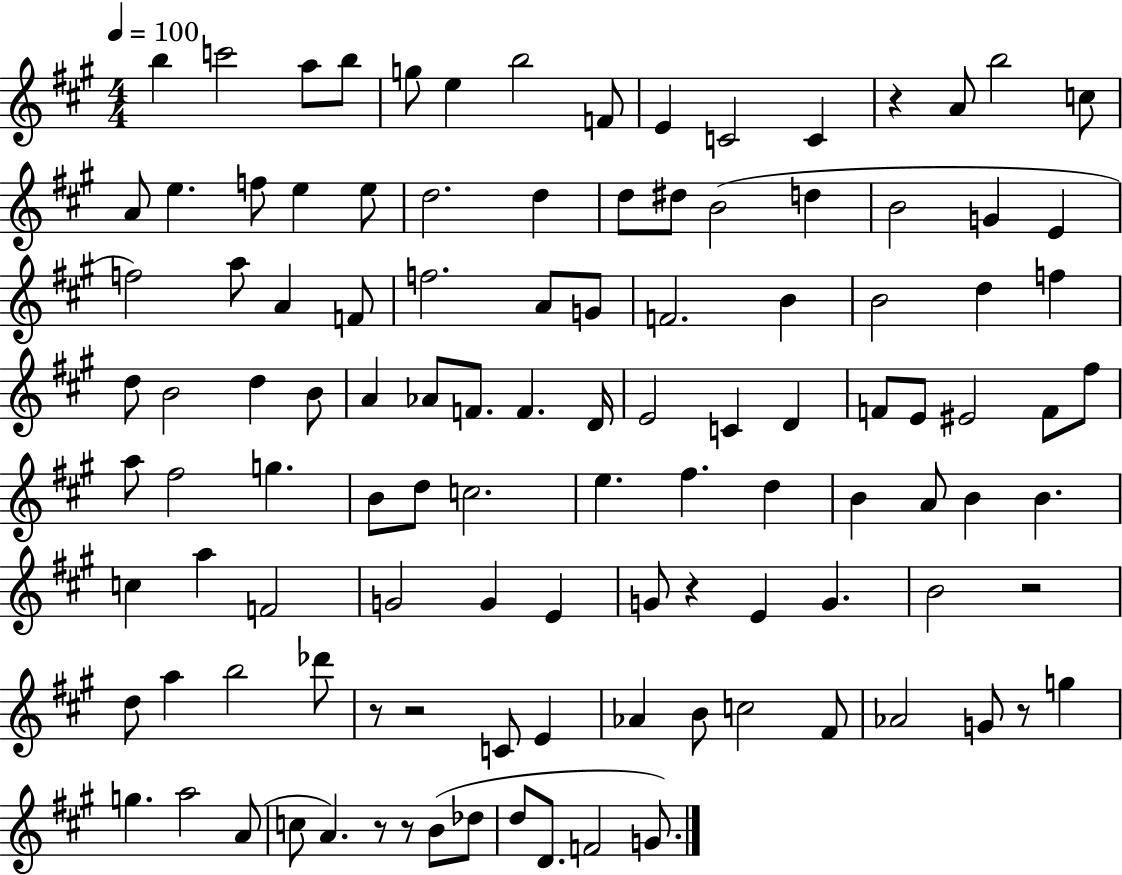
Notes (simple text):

B5/q C6/h A5/e B5/e G5/e E5/q B5/h F4/e E4/q C4/h C4/q R/q A4/e B5/h C5/e A4/e E5/q. F5/e E5/q E5/e D5/h. D5/q D5/e D#5/e B4/h D5/q B4/h G4/q E4/q F5/h A5/e A4/q F4/e F5/h. A4/e G4/e F4/h. B4/q B4/h D5/q F5/q D5/e B4/h D5/q B4/e A4/q Ab4/e F4/e. F4/q. D4/s E4/h C4/q D4/q F4/e E4/e E#4/h F4/e F#5/e A5/e F#5/h G5/q. B4/e D5/e C5/h. E5/q. F#5/q. D5/q B4/q A4/e B4/q B4/q. C5/q A5/q F4/h G4/h G4/q E4/q G4/e R/q E4/q G4/q. B4/h R/h D5/e A5/q B5/h Db6/e R/e R/h C4/e E4/q Ab4/q B4/e C5/h F#4/e Ab4/h G4/e R/e G5/q G5/q. A5/h A4/e C5/e A4/q. R/e R/e B4/e Db5/e D5/e D4/e. F4/h G4/e.